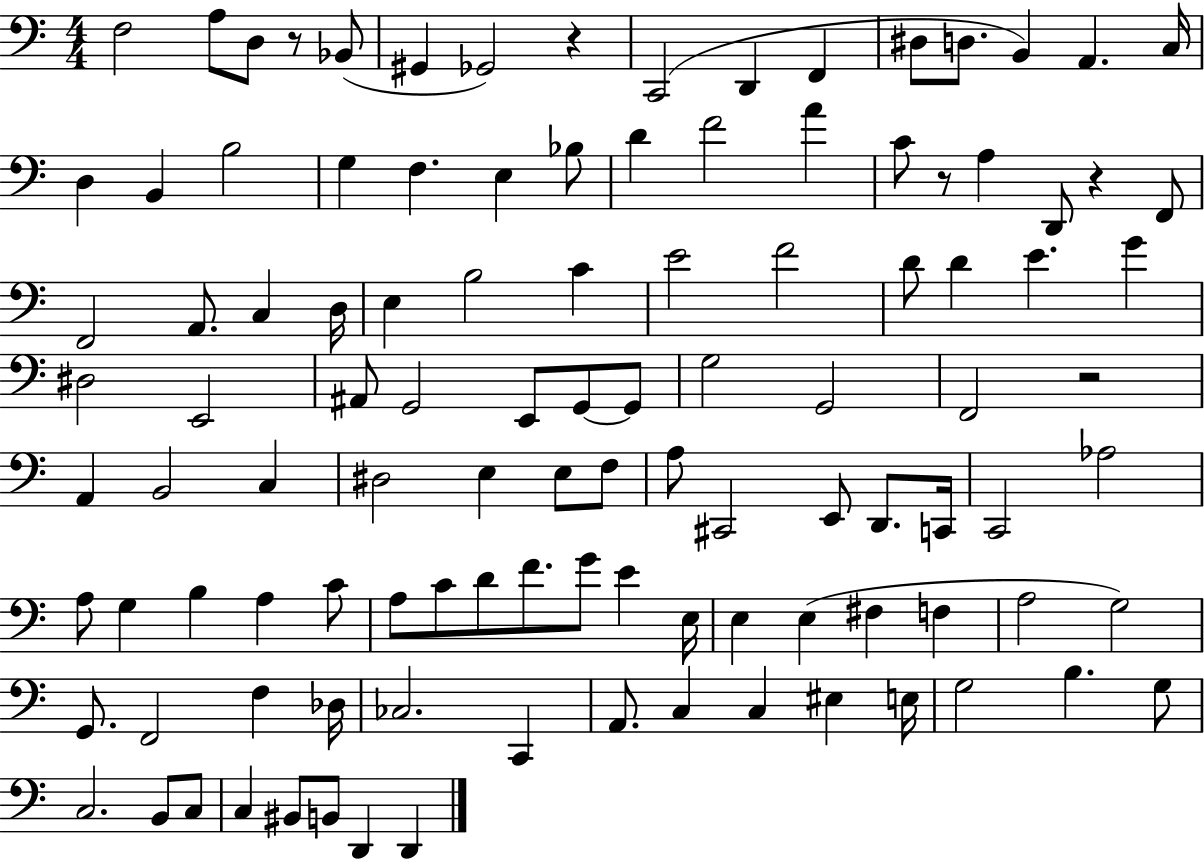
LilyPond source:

{
  \clef bass
  \numericTimeSignature
  \time 4/4
  \key c \major
  f2 a8 d8 r8 bes,8( | gis,4 ges,2) r4 | c,2( d,4 f,4 | dis8 d8. b,4) a,4. c16 | \break d4 b,4 b2 | g4 f4. e4 bes8 | d'4 f'2 a'4 | c'8 r8 a4 d,8 r4 f,8 | \break f,2 a,8. c4 d16 | e4 b2 c'4 | e'2 f'2 | d'8 d'4 e'4. g'4 | \break dis2 e,2 | ais,8 g,2 e,8 g,8~ g,8 | g2 g,2 | f,2 r2 | \break a,4 b,2 c4 | dis2 e4 e8 f8 | a8 cis,2 e,8 d,8. c,16 | c,2 aes2 | \break a8 g4 b4 a4 c'8 | a8 c'8 d'8 f'8. g'8 e'4 e16 | e4 e4( fis4 f4 | a2 g2) | \break g,8. f,2 f4 des16 | ces2. c,4 | a,8. c4 c4 eis4 e16 | g2 b4. g8 | \break c2. b,8 c8 | c4 bis,8 b,8 d,4 d,4 | \bar "|."
}